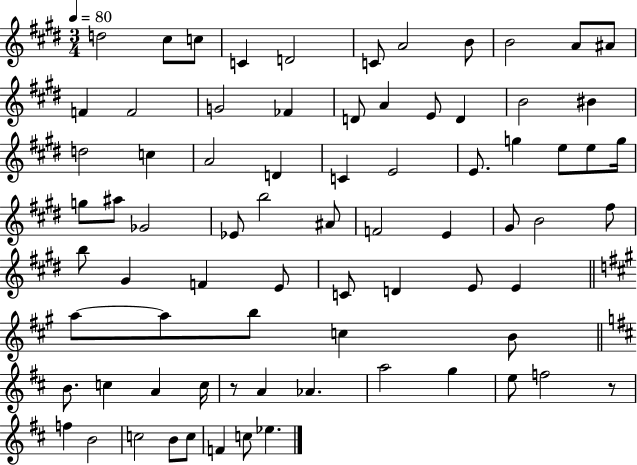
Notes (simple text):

D5/h C#5/e C5/e C4/q D4/h C4/e A4/h B4/e B4/h A4/e A#4/e F4/q F4/h G4/h Fb4/q D4/e A4/q E4/e D4/q B4/h B#4/q D5/h C5/q A4/h D4/q C4/q E4/h E4/e. G5/q E5/e E5/e G5/s G5/e A#5/e Gb4/h Eb4/e B5/h A#4/e F4/h E4/q G#4/e B4/h F#5/e B5/e G#4/q F4/q E4/e C4/e D4/q E4/e E4/q A5/e A5/e B5/e C5/q B4/e B4/e. C5/q A4/q C5/s R/e A4/q Ab4/q. A5/h G5/q E5/e F5/h R/e F5/q B4/h C5/h B4/e C5/e F4/q C5/e Eb5/q.